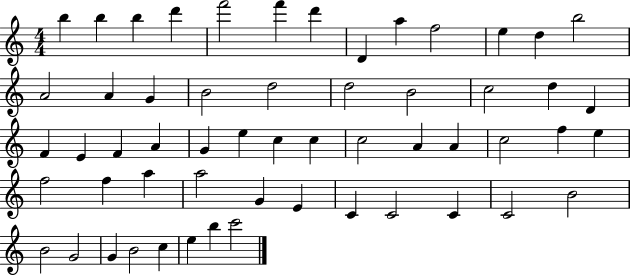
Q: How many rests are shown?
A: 0